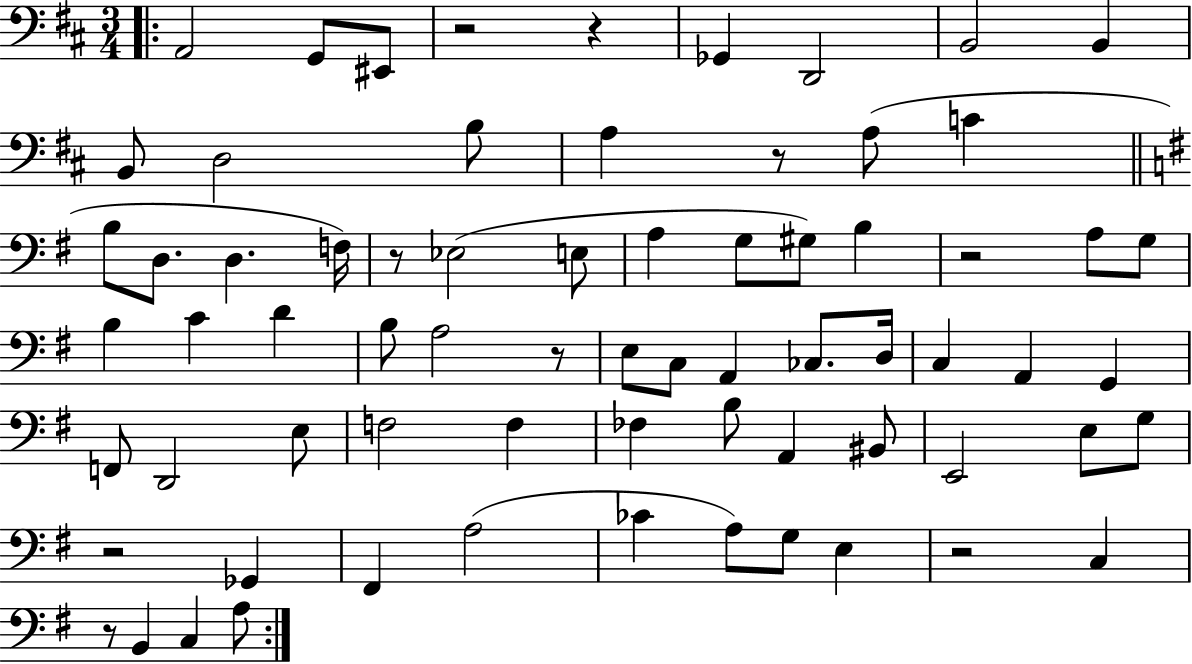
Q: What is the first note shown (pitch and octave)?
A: A2